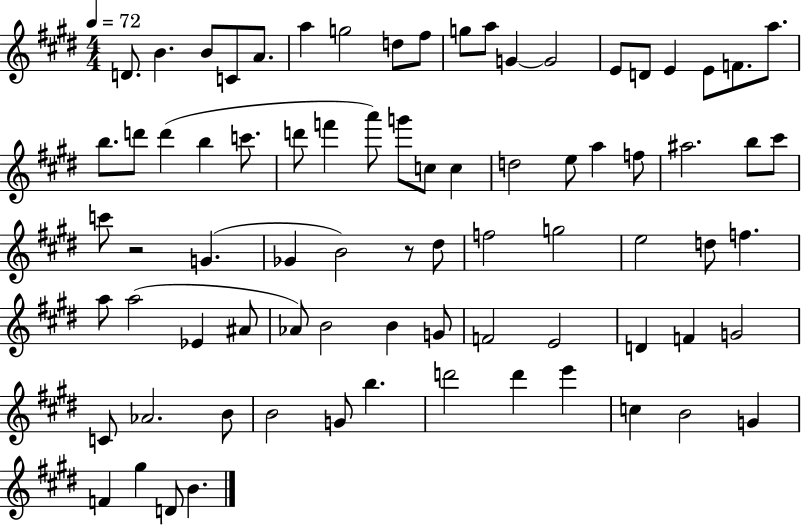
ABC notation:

X:1
T:
M:4/4
L:1/8
Q:1/4=72
K:E
=D3/2 B3 B =C A3/2 | a2 =g4 =d f | =g a =G2- =G4 | E =D E2 E =F3/2 a3/2 |
b3/2 =d' (=d'2 b2 =c'3/2 | =d' =f'2 a') =g' =c =c2 | =d4 e a2 =f | ^a6 b c' |
=c' z4 (=G3 | _G2 B4) z d | =f4 =g4 | e4 =d =f3 |
a (a4 _E2 ^A | _A) B4 B2 =G | =F4 E4 | =D2 =F2 =G4 |
=C _A6 B | B4 =G b3 | =d'4 =d'2 e'2 | =c2 B4 =G2 |
=F2 g2 =D B3 |]